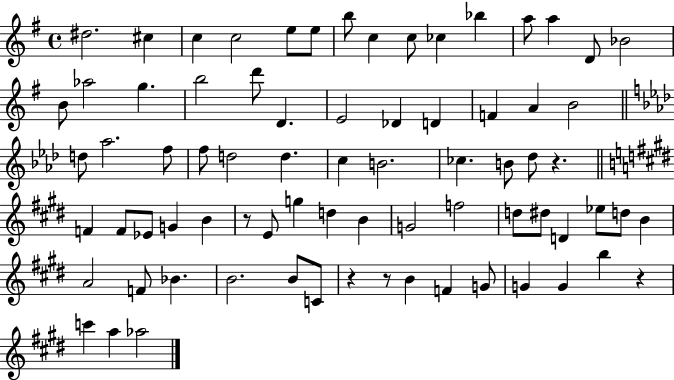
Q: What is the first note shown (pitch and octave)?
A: D#5